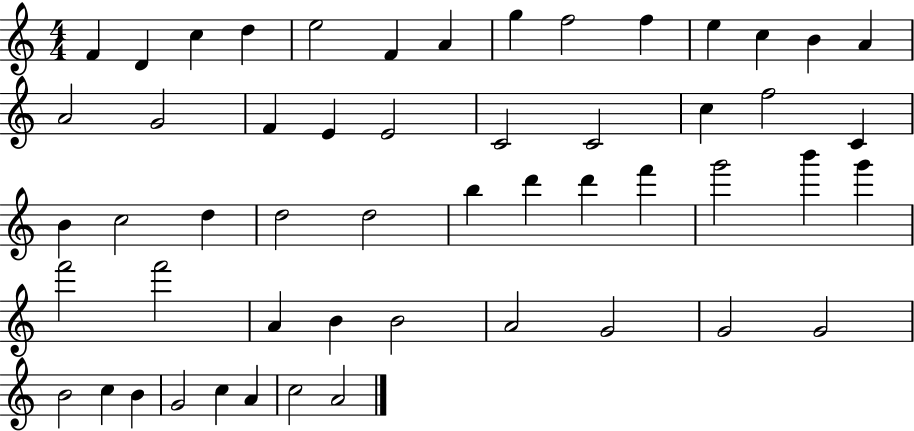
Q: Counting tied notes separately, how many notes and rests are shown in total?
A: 53